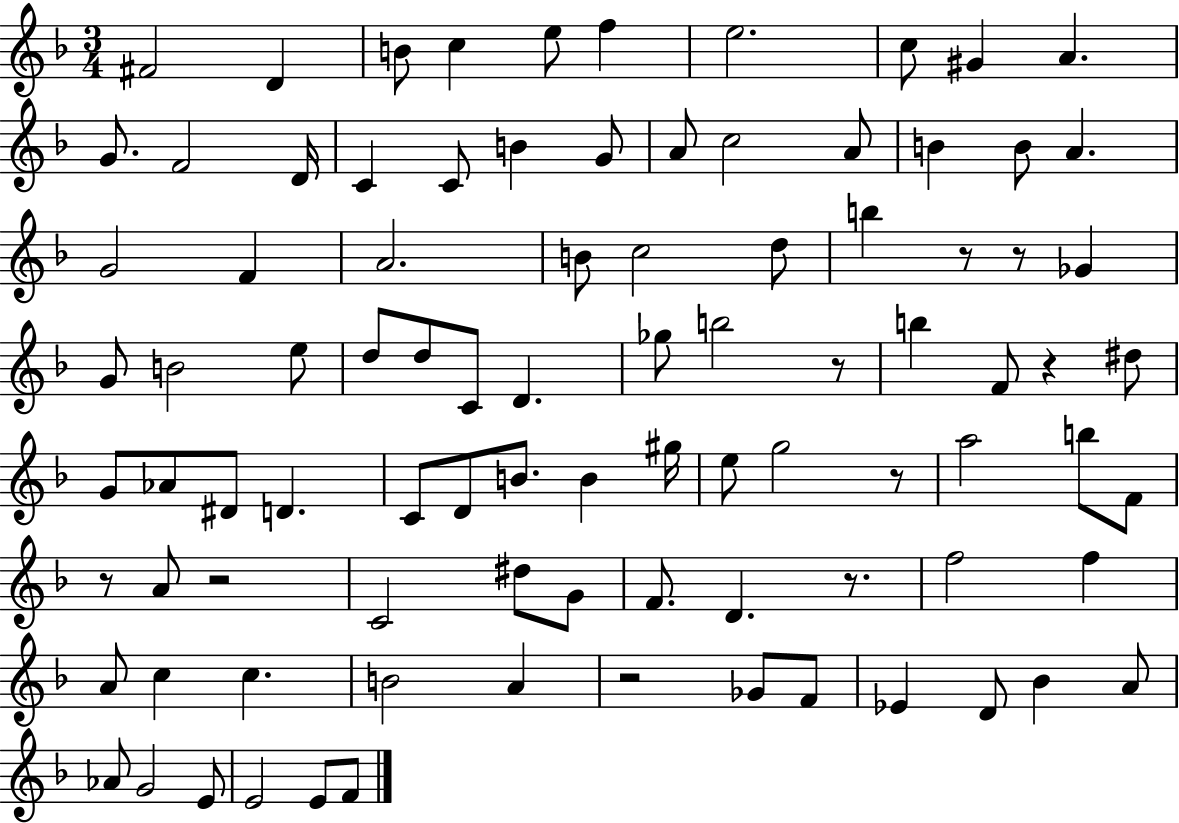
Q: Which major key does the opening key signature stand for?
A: F major